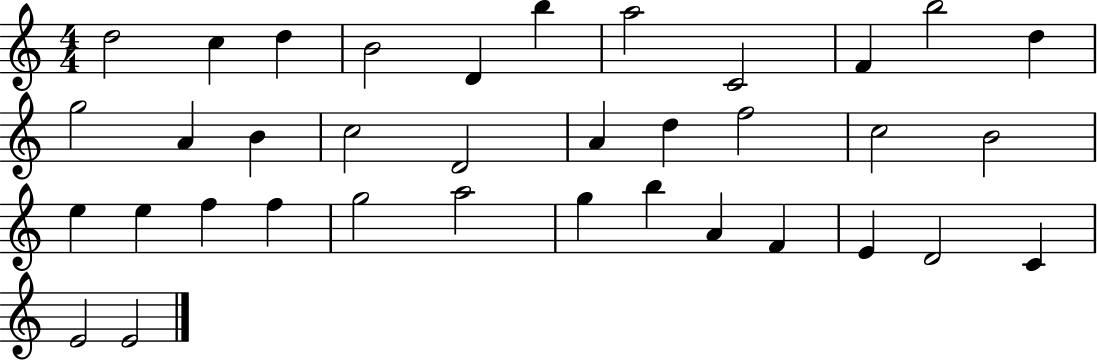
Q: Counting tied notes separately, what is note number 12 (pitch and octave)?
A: G5